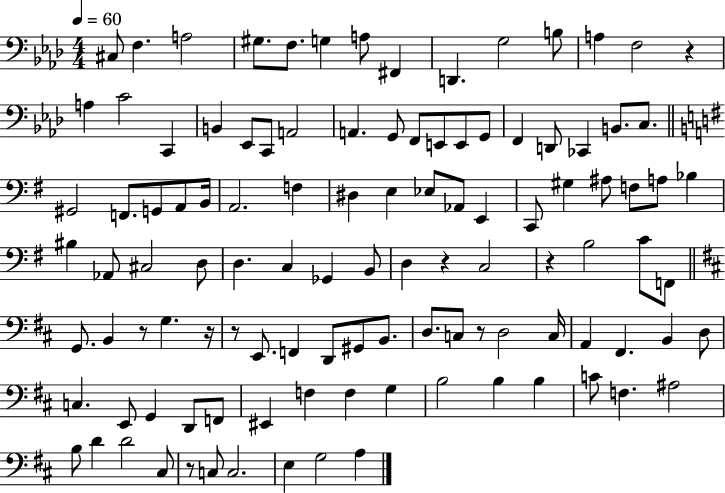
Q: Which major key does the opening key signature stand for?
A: Ab major